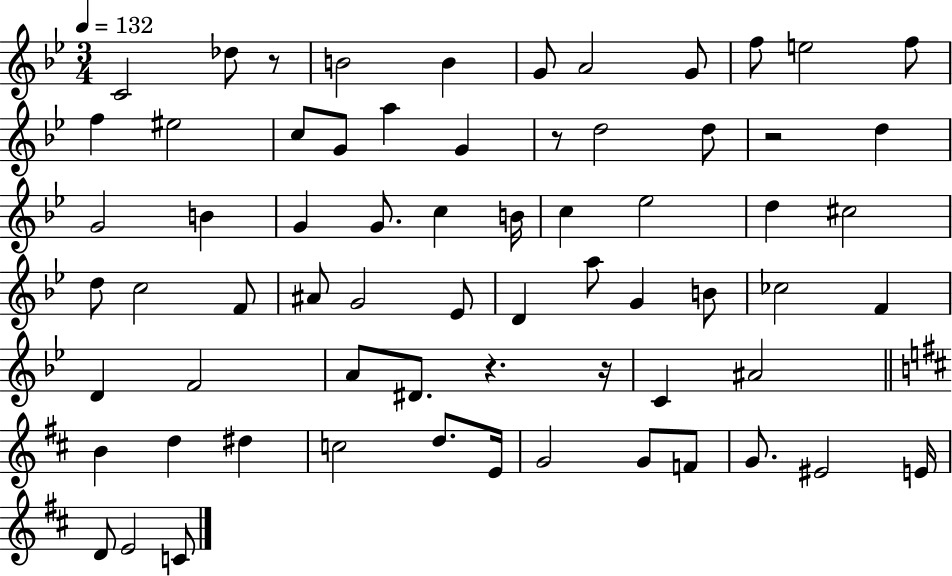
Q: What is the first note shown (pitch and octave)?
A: C4